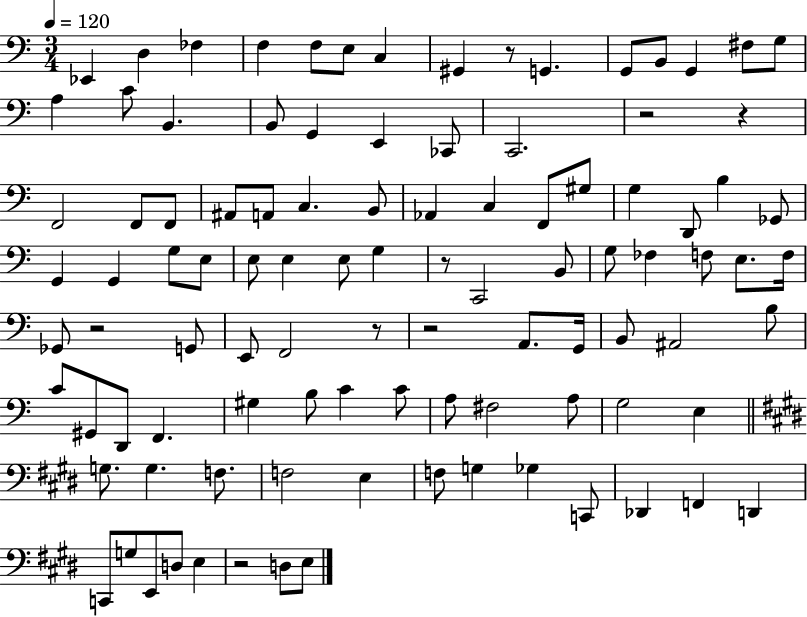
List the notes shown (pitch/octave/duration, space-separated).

Eb2/q D3/q Fb3/q F3/q F3/e E3/e C3/q G#2/q R/e G2/q. G2/e B2/e G2/q F#3/e G3/e A3/q C4/e B2/q. B2/e G2/q E2/q Cb2/e C2/h. R/h R/q F2/h F2/e F2/e A#2/e A2/e C3/q. B2/e Ab2/q C3/q F2/e G#3/e G3/q D2/e B3/q Gb2/e G2/q G2/q G3/e E3/e E3/e E3/q E3/e G3/q R/e C2/h B2/e G3/e Fb3/q F3/e E3/e. F3/s Gb2/e R/h G2/e E2/e F2/h R/e R/h A2/e. G2/s B2/e A#2/h B3/e C4/e G#2/e D2/e F2/q. G#3/q B3/e C4/q C4/e A3/e F#3/h A3/e G3/h E3/q G3/e. G3/q. F3/e. F3/h E3/q F3/e G3/q Gb3/q C2/e Db2/q F2/q D2/q C2/e G3/e E2/e D3/e E3/q R/h D3/e E3/e